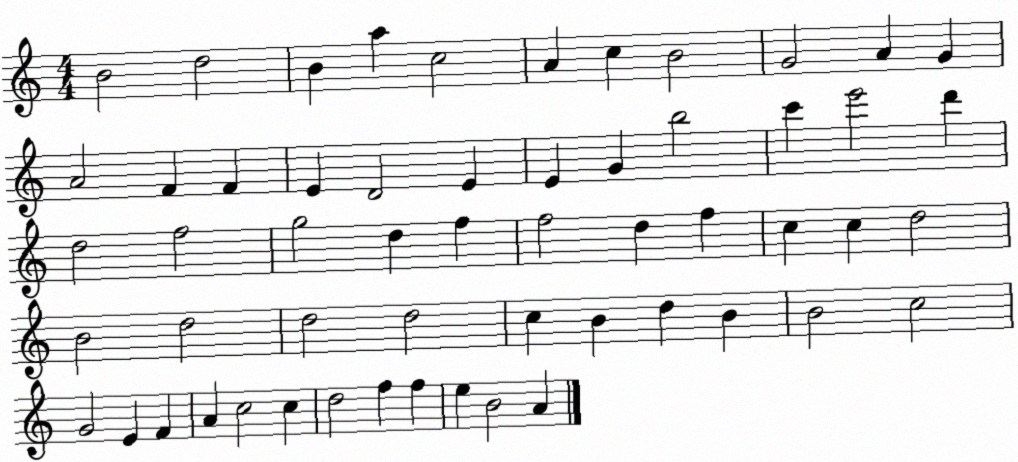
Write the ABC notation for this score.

X:1
T:
M:4/4
L:1/8
K:C
B4 d4 | B2 a2 c4 | A2 c2 B4 | G4 A2 G2 |
A4 F2 F2 | E2 D4 E2 | E2 G2 b4 | c'2 e'4 d'2 |
d4 f4 | g4 d2 f2 | f4 d2 f2 | c2 c2 d4 |
B4 d4 | d4 d4 | c2 B2 d2 B2 | B4 c4 |
G4 E2 F2 | A2 c4 c2 | d4 f2 f2 | e2 B4 A2 |]